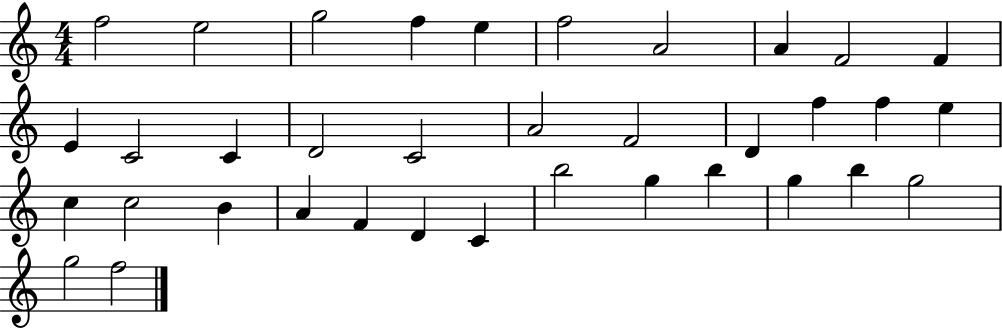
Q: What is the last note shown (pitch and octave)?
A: F5